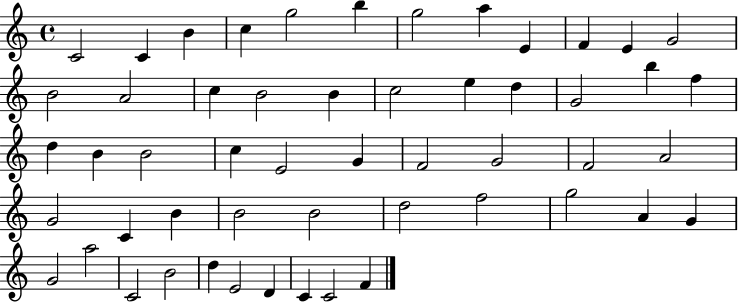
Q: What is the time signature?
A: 4/4